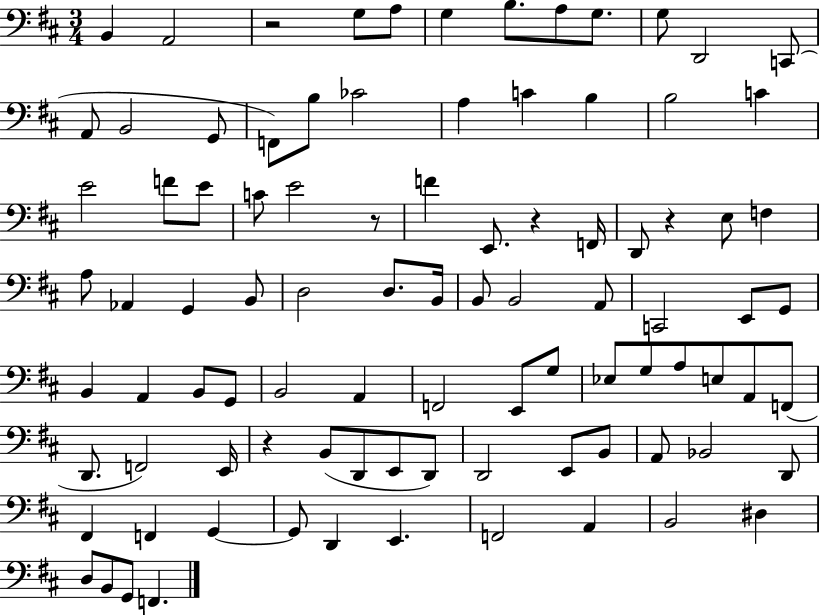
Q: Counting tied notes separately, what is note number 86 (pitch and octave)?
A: B2